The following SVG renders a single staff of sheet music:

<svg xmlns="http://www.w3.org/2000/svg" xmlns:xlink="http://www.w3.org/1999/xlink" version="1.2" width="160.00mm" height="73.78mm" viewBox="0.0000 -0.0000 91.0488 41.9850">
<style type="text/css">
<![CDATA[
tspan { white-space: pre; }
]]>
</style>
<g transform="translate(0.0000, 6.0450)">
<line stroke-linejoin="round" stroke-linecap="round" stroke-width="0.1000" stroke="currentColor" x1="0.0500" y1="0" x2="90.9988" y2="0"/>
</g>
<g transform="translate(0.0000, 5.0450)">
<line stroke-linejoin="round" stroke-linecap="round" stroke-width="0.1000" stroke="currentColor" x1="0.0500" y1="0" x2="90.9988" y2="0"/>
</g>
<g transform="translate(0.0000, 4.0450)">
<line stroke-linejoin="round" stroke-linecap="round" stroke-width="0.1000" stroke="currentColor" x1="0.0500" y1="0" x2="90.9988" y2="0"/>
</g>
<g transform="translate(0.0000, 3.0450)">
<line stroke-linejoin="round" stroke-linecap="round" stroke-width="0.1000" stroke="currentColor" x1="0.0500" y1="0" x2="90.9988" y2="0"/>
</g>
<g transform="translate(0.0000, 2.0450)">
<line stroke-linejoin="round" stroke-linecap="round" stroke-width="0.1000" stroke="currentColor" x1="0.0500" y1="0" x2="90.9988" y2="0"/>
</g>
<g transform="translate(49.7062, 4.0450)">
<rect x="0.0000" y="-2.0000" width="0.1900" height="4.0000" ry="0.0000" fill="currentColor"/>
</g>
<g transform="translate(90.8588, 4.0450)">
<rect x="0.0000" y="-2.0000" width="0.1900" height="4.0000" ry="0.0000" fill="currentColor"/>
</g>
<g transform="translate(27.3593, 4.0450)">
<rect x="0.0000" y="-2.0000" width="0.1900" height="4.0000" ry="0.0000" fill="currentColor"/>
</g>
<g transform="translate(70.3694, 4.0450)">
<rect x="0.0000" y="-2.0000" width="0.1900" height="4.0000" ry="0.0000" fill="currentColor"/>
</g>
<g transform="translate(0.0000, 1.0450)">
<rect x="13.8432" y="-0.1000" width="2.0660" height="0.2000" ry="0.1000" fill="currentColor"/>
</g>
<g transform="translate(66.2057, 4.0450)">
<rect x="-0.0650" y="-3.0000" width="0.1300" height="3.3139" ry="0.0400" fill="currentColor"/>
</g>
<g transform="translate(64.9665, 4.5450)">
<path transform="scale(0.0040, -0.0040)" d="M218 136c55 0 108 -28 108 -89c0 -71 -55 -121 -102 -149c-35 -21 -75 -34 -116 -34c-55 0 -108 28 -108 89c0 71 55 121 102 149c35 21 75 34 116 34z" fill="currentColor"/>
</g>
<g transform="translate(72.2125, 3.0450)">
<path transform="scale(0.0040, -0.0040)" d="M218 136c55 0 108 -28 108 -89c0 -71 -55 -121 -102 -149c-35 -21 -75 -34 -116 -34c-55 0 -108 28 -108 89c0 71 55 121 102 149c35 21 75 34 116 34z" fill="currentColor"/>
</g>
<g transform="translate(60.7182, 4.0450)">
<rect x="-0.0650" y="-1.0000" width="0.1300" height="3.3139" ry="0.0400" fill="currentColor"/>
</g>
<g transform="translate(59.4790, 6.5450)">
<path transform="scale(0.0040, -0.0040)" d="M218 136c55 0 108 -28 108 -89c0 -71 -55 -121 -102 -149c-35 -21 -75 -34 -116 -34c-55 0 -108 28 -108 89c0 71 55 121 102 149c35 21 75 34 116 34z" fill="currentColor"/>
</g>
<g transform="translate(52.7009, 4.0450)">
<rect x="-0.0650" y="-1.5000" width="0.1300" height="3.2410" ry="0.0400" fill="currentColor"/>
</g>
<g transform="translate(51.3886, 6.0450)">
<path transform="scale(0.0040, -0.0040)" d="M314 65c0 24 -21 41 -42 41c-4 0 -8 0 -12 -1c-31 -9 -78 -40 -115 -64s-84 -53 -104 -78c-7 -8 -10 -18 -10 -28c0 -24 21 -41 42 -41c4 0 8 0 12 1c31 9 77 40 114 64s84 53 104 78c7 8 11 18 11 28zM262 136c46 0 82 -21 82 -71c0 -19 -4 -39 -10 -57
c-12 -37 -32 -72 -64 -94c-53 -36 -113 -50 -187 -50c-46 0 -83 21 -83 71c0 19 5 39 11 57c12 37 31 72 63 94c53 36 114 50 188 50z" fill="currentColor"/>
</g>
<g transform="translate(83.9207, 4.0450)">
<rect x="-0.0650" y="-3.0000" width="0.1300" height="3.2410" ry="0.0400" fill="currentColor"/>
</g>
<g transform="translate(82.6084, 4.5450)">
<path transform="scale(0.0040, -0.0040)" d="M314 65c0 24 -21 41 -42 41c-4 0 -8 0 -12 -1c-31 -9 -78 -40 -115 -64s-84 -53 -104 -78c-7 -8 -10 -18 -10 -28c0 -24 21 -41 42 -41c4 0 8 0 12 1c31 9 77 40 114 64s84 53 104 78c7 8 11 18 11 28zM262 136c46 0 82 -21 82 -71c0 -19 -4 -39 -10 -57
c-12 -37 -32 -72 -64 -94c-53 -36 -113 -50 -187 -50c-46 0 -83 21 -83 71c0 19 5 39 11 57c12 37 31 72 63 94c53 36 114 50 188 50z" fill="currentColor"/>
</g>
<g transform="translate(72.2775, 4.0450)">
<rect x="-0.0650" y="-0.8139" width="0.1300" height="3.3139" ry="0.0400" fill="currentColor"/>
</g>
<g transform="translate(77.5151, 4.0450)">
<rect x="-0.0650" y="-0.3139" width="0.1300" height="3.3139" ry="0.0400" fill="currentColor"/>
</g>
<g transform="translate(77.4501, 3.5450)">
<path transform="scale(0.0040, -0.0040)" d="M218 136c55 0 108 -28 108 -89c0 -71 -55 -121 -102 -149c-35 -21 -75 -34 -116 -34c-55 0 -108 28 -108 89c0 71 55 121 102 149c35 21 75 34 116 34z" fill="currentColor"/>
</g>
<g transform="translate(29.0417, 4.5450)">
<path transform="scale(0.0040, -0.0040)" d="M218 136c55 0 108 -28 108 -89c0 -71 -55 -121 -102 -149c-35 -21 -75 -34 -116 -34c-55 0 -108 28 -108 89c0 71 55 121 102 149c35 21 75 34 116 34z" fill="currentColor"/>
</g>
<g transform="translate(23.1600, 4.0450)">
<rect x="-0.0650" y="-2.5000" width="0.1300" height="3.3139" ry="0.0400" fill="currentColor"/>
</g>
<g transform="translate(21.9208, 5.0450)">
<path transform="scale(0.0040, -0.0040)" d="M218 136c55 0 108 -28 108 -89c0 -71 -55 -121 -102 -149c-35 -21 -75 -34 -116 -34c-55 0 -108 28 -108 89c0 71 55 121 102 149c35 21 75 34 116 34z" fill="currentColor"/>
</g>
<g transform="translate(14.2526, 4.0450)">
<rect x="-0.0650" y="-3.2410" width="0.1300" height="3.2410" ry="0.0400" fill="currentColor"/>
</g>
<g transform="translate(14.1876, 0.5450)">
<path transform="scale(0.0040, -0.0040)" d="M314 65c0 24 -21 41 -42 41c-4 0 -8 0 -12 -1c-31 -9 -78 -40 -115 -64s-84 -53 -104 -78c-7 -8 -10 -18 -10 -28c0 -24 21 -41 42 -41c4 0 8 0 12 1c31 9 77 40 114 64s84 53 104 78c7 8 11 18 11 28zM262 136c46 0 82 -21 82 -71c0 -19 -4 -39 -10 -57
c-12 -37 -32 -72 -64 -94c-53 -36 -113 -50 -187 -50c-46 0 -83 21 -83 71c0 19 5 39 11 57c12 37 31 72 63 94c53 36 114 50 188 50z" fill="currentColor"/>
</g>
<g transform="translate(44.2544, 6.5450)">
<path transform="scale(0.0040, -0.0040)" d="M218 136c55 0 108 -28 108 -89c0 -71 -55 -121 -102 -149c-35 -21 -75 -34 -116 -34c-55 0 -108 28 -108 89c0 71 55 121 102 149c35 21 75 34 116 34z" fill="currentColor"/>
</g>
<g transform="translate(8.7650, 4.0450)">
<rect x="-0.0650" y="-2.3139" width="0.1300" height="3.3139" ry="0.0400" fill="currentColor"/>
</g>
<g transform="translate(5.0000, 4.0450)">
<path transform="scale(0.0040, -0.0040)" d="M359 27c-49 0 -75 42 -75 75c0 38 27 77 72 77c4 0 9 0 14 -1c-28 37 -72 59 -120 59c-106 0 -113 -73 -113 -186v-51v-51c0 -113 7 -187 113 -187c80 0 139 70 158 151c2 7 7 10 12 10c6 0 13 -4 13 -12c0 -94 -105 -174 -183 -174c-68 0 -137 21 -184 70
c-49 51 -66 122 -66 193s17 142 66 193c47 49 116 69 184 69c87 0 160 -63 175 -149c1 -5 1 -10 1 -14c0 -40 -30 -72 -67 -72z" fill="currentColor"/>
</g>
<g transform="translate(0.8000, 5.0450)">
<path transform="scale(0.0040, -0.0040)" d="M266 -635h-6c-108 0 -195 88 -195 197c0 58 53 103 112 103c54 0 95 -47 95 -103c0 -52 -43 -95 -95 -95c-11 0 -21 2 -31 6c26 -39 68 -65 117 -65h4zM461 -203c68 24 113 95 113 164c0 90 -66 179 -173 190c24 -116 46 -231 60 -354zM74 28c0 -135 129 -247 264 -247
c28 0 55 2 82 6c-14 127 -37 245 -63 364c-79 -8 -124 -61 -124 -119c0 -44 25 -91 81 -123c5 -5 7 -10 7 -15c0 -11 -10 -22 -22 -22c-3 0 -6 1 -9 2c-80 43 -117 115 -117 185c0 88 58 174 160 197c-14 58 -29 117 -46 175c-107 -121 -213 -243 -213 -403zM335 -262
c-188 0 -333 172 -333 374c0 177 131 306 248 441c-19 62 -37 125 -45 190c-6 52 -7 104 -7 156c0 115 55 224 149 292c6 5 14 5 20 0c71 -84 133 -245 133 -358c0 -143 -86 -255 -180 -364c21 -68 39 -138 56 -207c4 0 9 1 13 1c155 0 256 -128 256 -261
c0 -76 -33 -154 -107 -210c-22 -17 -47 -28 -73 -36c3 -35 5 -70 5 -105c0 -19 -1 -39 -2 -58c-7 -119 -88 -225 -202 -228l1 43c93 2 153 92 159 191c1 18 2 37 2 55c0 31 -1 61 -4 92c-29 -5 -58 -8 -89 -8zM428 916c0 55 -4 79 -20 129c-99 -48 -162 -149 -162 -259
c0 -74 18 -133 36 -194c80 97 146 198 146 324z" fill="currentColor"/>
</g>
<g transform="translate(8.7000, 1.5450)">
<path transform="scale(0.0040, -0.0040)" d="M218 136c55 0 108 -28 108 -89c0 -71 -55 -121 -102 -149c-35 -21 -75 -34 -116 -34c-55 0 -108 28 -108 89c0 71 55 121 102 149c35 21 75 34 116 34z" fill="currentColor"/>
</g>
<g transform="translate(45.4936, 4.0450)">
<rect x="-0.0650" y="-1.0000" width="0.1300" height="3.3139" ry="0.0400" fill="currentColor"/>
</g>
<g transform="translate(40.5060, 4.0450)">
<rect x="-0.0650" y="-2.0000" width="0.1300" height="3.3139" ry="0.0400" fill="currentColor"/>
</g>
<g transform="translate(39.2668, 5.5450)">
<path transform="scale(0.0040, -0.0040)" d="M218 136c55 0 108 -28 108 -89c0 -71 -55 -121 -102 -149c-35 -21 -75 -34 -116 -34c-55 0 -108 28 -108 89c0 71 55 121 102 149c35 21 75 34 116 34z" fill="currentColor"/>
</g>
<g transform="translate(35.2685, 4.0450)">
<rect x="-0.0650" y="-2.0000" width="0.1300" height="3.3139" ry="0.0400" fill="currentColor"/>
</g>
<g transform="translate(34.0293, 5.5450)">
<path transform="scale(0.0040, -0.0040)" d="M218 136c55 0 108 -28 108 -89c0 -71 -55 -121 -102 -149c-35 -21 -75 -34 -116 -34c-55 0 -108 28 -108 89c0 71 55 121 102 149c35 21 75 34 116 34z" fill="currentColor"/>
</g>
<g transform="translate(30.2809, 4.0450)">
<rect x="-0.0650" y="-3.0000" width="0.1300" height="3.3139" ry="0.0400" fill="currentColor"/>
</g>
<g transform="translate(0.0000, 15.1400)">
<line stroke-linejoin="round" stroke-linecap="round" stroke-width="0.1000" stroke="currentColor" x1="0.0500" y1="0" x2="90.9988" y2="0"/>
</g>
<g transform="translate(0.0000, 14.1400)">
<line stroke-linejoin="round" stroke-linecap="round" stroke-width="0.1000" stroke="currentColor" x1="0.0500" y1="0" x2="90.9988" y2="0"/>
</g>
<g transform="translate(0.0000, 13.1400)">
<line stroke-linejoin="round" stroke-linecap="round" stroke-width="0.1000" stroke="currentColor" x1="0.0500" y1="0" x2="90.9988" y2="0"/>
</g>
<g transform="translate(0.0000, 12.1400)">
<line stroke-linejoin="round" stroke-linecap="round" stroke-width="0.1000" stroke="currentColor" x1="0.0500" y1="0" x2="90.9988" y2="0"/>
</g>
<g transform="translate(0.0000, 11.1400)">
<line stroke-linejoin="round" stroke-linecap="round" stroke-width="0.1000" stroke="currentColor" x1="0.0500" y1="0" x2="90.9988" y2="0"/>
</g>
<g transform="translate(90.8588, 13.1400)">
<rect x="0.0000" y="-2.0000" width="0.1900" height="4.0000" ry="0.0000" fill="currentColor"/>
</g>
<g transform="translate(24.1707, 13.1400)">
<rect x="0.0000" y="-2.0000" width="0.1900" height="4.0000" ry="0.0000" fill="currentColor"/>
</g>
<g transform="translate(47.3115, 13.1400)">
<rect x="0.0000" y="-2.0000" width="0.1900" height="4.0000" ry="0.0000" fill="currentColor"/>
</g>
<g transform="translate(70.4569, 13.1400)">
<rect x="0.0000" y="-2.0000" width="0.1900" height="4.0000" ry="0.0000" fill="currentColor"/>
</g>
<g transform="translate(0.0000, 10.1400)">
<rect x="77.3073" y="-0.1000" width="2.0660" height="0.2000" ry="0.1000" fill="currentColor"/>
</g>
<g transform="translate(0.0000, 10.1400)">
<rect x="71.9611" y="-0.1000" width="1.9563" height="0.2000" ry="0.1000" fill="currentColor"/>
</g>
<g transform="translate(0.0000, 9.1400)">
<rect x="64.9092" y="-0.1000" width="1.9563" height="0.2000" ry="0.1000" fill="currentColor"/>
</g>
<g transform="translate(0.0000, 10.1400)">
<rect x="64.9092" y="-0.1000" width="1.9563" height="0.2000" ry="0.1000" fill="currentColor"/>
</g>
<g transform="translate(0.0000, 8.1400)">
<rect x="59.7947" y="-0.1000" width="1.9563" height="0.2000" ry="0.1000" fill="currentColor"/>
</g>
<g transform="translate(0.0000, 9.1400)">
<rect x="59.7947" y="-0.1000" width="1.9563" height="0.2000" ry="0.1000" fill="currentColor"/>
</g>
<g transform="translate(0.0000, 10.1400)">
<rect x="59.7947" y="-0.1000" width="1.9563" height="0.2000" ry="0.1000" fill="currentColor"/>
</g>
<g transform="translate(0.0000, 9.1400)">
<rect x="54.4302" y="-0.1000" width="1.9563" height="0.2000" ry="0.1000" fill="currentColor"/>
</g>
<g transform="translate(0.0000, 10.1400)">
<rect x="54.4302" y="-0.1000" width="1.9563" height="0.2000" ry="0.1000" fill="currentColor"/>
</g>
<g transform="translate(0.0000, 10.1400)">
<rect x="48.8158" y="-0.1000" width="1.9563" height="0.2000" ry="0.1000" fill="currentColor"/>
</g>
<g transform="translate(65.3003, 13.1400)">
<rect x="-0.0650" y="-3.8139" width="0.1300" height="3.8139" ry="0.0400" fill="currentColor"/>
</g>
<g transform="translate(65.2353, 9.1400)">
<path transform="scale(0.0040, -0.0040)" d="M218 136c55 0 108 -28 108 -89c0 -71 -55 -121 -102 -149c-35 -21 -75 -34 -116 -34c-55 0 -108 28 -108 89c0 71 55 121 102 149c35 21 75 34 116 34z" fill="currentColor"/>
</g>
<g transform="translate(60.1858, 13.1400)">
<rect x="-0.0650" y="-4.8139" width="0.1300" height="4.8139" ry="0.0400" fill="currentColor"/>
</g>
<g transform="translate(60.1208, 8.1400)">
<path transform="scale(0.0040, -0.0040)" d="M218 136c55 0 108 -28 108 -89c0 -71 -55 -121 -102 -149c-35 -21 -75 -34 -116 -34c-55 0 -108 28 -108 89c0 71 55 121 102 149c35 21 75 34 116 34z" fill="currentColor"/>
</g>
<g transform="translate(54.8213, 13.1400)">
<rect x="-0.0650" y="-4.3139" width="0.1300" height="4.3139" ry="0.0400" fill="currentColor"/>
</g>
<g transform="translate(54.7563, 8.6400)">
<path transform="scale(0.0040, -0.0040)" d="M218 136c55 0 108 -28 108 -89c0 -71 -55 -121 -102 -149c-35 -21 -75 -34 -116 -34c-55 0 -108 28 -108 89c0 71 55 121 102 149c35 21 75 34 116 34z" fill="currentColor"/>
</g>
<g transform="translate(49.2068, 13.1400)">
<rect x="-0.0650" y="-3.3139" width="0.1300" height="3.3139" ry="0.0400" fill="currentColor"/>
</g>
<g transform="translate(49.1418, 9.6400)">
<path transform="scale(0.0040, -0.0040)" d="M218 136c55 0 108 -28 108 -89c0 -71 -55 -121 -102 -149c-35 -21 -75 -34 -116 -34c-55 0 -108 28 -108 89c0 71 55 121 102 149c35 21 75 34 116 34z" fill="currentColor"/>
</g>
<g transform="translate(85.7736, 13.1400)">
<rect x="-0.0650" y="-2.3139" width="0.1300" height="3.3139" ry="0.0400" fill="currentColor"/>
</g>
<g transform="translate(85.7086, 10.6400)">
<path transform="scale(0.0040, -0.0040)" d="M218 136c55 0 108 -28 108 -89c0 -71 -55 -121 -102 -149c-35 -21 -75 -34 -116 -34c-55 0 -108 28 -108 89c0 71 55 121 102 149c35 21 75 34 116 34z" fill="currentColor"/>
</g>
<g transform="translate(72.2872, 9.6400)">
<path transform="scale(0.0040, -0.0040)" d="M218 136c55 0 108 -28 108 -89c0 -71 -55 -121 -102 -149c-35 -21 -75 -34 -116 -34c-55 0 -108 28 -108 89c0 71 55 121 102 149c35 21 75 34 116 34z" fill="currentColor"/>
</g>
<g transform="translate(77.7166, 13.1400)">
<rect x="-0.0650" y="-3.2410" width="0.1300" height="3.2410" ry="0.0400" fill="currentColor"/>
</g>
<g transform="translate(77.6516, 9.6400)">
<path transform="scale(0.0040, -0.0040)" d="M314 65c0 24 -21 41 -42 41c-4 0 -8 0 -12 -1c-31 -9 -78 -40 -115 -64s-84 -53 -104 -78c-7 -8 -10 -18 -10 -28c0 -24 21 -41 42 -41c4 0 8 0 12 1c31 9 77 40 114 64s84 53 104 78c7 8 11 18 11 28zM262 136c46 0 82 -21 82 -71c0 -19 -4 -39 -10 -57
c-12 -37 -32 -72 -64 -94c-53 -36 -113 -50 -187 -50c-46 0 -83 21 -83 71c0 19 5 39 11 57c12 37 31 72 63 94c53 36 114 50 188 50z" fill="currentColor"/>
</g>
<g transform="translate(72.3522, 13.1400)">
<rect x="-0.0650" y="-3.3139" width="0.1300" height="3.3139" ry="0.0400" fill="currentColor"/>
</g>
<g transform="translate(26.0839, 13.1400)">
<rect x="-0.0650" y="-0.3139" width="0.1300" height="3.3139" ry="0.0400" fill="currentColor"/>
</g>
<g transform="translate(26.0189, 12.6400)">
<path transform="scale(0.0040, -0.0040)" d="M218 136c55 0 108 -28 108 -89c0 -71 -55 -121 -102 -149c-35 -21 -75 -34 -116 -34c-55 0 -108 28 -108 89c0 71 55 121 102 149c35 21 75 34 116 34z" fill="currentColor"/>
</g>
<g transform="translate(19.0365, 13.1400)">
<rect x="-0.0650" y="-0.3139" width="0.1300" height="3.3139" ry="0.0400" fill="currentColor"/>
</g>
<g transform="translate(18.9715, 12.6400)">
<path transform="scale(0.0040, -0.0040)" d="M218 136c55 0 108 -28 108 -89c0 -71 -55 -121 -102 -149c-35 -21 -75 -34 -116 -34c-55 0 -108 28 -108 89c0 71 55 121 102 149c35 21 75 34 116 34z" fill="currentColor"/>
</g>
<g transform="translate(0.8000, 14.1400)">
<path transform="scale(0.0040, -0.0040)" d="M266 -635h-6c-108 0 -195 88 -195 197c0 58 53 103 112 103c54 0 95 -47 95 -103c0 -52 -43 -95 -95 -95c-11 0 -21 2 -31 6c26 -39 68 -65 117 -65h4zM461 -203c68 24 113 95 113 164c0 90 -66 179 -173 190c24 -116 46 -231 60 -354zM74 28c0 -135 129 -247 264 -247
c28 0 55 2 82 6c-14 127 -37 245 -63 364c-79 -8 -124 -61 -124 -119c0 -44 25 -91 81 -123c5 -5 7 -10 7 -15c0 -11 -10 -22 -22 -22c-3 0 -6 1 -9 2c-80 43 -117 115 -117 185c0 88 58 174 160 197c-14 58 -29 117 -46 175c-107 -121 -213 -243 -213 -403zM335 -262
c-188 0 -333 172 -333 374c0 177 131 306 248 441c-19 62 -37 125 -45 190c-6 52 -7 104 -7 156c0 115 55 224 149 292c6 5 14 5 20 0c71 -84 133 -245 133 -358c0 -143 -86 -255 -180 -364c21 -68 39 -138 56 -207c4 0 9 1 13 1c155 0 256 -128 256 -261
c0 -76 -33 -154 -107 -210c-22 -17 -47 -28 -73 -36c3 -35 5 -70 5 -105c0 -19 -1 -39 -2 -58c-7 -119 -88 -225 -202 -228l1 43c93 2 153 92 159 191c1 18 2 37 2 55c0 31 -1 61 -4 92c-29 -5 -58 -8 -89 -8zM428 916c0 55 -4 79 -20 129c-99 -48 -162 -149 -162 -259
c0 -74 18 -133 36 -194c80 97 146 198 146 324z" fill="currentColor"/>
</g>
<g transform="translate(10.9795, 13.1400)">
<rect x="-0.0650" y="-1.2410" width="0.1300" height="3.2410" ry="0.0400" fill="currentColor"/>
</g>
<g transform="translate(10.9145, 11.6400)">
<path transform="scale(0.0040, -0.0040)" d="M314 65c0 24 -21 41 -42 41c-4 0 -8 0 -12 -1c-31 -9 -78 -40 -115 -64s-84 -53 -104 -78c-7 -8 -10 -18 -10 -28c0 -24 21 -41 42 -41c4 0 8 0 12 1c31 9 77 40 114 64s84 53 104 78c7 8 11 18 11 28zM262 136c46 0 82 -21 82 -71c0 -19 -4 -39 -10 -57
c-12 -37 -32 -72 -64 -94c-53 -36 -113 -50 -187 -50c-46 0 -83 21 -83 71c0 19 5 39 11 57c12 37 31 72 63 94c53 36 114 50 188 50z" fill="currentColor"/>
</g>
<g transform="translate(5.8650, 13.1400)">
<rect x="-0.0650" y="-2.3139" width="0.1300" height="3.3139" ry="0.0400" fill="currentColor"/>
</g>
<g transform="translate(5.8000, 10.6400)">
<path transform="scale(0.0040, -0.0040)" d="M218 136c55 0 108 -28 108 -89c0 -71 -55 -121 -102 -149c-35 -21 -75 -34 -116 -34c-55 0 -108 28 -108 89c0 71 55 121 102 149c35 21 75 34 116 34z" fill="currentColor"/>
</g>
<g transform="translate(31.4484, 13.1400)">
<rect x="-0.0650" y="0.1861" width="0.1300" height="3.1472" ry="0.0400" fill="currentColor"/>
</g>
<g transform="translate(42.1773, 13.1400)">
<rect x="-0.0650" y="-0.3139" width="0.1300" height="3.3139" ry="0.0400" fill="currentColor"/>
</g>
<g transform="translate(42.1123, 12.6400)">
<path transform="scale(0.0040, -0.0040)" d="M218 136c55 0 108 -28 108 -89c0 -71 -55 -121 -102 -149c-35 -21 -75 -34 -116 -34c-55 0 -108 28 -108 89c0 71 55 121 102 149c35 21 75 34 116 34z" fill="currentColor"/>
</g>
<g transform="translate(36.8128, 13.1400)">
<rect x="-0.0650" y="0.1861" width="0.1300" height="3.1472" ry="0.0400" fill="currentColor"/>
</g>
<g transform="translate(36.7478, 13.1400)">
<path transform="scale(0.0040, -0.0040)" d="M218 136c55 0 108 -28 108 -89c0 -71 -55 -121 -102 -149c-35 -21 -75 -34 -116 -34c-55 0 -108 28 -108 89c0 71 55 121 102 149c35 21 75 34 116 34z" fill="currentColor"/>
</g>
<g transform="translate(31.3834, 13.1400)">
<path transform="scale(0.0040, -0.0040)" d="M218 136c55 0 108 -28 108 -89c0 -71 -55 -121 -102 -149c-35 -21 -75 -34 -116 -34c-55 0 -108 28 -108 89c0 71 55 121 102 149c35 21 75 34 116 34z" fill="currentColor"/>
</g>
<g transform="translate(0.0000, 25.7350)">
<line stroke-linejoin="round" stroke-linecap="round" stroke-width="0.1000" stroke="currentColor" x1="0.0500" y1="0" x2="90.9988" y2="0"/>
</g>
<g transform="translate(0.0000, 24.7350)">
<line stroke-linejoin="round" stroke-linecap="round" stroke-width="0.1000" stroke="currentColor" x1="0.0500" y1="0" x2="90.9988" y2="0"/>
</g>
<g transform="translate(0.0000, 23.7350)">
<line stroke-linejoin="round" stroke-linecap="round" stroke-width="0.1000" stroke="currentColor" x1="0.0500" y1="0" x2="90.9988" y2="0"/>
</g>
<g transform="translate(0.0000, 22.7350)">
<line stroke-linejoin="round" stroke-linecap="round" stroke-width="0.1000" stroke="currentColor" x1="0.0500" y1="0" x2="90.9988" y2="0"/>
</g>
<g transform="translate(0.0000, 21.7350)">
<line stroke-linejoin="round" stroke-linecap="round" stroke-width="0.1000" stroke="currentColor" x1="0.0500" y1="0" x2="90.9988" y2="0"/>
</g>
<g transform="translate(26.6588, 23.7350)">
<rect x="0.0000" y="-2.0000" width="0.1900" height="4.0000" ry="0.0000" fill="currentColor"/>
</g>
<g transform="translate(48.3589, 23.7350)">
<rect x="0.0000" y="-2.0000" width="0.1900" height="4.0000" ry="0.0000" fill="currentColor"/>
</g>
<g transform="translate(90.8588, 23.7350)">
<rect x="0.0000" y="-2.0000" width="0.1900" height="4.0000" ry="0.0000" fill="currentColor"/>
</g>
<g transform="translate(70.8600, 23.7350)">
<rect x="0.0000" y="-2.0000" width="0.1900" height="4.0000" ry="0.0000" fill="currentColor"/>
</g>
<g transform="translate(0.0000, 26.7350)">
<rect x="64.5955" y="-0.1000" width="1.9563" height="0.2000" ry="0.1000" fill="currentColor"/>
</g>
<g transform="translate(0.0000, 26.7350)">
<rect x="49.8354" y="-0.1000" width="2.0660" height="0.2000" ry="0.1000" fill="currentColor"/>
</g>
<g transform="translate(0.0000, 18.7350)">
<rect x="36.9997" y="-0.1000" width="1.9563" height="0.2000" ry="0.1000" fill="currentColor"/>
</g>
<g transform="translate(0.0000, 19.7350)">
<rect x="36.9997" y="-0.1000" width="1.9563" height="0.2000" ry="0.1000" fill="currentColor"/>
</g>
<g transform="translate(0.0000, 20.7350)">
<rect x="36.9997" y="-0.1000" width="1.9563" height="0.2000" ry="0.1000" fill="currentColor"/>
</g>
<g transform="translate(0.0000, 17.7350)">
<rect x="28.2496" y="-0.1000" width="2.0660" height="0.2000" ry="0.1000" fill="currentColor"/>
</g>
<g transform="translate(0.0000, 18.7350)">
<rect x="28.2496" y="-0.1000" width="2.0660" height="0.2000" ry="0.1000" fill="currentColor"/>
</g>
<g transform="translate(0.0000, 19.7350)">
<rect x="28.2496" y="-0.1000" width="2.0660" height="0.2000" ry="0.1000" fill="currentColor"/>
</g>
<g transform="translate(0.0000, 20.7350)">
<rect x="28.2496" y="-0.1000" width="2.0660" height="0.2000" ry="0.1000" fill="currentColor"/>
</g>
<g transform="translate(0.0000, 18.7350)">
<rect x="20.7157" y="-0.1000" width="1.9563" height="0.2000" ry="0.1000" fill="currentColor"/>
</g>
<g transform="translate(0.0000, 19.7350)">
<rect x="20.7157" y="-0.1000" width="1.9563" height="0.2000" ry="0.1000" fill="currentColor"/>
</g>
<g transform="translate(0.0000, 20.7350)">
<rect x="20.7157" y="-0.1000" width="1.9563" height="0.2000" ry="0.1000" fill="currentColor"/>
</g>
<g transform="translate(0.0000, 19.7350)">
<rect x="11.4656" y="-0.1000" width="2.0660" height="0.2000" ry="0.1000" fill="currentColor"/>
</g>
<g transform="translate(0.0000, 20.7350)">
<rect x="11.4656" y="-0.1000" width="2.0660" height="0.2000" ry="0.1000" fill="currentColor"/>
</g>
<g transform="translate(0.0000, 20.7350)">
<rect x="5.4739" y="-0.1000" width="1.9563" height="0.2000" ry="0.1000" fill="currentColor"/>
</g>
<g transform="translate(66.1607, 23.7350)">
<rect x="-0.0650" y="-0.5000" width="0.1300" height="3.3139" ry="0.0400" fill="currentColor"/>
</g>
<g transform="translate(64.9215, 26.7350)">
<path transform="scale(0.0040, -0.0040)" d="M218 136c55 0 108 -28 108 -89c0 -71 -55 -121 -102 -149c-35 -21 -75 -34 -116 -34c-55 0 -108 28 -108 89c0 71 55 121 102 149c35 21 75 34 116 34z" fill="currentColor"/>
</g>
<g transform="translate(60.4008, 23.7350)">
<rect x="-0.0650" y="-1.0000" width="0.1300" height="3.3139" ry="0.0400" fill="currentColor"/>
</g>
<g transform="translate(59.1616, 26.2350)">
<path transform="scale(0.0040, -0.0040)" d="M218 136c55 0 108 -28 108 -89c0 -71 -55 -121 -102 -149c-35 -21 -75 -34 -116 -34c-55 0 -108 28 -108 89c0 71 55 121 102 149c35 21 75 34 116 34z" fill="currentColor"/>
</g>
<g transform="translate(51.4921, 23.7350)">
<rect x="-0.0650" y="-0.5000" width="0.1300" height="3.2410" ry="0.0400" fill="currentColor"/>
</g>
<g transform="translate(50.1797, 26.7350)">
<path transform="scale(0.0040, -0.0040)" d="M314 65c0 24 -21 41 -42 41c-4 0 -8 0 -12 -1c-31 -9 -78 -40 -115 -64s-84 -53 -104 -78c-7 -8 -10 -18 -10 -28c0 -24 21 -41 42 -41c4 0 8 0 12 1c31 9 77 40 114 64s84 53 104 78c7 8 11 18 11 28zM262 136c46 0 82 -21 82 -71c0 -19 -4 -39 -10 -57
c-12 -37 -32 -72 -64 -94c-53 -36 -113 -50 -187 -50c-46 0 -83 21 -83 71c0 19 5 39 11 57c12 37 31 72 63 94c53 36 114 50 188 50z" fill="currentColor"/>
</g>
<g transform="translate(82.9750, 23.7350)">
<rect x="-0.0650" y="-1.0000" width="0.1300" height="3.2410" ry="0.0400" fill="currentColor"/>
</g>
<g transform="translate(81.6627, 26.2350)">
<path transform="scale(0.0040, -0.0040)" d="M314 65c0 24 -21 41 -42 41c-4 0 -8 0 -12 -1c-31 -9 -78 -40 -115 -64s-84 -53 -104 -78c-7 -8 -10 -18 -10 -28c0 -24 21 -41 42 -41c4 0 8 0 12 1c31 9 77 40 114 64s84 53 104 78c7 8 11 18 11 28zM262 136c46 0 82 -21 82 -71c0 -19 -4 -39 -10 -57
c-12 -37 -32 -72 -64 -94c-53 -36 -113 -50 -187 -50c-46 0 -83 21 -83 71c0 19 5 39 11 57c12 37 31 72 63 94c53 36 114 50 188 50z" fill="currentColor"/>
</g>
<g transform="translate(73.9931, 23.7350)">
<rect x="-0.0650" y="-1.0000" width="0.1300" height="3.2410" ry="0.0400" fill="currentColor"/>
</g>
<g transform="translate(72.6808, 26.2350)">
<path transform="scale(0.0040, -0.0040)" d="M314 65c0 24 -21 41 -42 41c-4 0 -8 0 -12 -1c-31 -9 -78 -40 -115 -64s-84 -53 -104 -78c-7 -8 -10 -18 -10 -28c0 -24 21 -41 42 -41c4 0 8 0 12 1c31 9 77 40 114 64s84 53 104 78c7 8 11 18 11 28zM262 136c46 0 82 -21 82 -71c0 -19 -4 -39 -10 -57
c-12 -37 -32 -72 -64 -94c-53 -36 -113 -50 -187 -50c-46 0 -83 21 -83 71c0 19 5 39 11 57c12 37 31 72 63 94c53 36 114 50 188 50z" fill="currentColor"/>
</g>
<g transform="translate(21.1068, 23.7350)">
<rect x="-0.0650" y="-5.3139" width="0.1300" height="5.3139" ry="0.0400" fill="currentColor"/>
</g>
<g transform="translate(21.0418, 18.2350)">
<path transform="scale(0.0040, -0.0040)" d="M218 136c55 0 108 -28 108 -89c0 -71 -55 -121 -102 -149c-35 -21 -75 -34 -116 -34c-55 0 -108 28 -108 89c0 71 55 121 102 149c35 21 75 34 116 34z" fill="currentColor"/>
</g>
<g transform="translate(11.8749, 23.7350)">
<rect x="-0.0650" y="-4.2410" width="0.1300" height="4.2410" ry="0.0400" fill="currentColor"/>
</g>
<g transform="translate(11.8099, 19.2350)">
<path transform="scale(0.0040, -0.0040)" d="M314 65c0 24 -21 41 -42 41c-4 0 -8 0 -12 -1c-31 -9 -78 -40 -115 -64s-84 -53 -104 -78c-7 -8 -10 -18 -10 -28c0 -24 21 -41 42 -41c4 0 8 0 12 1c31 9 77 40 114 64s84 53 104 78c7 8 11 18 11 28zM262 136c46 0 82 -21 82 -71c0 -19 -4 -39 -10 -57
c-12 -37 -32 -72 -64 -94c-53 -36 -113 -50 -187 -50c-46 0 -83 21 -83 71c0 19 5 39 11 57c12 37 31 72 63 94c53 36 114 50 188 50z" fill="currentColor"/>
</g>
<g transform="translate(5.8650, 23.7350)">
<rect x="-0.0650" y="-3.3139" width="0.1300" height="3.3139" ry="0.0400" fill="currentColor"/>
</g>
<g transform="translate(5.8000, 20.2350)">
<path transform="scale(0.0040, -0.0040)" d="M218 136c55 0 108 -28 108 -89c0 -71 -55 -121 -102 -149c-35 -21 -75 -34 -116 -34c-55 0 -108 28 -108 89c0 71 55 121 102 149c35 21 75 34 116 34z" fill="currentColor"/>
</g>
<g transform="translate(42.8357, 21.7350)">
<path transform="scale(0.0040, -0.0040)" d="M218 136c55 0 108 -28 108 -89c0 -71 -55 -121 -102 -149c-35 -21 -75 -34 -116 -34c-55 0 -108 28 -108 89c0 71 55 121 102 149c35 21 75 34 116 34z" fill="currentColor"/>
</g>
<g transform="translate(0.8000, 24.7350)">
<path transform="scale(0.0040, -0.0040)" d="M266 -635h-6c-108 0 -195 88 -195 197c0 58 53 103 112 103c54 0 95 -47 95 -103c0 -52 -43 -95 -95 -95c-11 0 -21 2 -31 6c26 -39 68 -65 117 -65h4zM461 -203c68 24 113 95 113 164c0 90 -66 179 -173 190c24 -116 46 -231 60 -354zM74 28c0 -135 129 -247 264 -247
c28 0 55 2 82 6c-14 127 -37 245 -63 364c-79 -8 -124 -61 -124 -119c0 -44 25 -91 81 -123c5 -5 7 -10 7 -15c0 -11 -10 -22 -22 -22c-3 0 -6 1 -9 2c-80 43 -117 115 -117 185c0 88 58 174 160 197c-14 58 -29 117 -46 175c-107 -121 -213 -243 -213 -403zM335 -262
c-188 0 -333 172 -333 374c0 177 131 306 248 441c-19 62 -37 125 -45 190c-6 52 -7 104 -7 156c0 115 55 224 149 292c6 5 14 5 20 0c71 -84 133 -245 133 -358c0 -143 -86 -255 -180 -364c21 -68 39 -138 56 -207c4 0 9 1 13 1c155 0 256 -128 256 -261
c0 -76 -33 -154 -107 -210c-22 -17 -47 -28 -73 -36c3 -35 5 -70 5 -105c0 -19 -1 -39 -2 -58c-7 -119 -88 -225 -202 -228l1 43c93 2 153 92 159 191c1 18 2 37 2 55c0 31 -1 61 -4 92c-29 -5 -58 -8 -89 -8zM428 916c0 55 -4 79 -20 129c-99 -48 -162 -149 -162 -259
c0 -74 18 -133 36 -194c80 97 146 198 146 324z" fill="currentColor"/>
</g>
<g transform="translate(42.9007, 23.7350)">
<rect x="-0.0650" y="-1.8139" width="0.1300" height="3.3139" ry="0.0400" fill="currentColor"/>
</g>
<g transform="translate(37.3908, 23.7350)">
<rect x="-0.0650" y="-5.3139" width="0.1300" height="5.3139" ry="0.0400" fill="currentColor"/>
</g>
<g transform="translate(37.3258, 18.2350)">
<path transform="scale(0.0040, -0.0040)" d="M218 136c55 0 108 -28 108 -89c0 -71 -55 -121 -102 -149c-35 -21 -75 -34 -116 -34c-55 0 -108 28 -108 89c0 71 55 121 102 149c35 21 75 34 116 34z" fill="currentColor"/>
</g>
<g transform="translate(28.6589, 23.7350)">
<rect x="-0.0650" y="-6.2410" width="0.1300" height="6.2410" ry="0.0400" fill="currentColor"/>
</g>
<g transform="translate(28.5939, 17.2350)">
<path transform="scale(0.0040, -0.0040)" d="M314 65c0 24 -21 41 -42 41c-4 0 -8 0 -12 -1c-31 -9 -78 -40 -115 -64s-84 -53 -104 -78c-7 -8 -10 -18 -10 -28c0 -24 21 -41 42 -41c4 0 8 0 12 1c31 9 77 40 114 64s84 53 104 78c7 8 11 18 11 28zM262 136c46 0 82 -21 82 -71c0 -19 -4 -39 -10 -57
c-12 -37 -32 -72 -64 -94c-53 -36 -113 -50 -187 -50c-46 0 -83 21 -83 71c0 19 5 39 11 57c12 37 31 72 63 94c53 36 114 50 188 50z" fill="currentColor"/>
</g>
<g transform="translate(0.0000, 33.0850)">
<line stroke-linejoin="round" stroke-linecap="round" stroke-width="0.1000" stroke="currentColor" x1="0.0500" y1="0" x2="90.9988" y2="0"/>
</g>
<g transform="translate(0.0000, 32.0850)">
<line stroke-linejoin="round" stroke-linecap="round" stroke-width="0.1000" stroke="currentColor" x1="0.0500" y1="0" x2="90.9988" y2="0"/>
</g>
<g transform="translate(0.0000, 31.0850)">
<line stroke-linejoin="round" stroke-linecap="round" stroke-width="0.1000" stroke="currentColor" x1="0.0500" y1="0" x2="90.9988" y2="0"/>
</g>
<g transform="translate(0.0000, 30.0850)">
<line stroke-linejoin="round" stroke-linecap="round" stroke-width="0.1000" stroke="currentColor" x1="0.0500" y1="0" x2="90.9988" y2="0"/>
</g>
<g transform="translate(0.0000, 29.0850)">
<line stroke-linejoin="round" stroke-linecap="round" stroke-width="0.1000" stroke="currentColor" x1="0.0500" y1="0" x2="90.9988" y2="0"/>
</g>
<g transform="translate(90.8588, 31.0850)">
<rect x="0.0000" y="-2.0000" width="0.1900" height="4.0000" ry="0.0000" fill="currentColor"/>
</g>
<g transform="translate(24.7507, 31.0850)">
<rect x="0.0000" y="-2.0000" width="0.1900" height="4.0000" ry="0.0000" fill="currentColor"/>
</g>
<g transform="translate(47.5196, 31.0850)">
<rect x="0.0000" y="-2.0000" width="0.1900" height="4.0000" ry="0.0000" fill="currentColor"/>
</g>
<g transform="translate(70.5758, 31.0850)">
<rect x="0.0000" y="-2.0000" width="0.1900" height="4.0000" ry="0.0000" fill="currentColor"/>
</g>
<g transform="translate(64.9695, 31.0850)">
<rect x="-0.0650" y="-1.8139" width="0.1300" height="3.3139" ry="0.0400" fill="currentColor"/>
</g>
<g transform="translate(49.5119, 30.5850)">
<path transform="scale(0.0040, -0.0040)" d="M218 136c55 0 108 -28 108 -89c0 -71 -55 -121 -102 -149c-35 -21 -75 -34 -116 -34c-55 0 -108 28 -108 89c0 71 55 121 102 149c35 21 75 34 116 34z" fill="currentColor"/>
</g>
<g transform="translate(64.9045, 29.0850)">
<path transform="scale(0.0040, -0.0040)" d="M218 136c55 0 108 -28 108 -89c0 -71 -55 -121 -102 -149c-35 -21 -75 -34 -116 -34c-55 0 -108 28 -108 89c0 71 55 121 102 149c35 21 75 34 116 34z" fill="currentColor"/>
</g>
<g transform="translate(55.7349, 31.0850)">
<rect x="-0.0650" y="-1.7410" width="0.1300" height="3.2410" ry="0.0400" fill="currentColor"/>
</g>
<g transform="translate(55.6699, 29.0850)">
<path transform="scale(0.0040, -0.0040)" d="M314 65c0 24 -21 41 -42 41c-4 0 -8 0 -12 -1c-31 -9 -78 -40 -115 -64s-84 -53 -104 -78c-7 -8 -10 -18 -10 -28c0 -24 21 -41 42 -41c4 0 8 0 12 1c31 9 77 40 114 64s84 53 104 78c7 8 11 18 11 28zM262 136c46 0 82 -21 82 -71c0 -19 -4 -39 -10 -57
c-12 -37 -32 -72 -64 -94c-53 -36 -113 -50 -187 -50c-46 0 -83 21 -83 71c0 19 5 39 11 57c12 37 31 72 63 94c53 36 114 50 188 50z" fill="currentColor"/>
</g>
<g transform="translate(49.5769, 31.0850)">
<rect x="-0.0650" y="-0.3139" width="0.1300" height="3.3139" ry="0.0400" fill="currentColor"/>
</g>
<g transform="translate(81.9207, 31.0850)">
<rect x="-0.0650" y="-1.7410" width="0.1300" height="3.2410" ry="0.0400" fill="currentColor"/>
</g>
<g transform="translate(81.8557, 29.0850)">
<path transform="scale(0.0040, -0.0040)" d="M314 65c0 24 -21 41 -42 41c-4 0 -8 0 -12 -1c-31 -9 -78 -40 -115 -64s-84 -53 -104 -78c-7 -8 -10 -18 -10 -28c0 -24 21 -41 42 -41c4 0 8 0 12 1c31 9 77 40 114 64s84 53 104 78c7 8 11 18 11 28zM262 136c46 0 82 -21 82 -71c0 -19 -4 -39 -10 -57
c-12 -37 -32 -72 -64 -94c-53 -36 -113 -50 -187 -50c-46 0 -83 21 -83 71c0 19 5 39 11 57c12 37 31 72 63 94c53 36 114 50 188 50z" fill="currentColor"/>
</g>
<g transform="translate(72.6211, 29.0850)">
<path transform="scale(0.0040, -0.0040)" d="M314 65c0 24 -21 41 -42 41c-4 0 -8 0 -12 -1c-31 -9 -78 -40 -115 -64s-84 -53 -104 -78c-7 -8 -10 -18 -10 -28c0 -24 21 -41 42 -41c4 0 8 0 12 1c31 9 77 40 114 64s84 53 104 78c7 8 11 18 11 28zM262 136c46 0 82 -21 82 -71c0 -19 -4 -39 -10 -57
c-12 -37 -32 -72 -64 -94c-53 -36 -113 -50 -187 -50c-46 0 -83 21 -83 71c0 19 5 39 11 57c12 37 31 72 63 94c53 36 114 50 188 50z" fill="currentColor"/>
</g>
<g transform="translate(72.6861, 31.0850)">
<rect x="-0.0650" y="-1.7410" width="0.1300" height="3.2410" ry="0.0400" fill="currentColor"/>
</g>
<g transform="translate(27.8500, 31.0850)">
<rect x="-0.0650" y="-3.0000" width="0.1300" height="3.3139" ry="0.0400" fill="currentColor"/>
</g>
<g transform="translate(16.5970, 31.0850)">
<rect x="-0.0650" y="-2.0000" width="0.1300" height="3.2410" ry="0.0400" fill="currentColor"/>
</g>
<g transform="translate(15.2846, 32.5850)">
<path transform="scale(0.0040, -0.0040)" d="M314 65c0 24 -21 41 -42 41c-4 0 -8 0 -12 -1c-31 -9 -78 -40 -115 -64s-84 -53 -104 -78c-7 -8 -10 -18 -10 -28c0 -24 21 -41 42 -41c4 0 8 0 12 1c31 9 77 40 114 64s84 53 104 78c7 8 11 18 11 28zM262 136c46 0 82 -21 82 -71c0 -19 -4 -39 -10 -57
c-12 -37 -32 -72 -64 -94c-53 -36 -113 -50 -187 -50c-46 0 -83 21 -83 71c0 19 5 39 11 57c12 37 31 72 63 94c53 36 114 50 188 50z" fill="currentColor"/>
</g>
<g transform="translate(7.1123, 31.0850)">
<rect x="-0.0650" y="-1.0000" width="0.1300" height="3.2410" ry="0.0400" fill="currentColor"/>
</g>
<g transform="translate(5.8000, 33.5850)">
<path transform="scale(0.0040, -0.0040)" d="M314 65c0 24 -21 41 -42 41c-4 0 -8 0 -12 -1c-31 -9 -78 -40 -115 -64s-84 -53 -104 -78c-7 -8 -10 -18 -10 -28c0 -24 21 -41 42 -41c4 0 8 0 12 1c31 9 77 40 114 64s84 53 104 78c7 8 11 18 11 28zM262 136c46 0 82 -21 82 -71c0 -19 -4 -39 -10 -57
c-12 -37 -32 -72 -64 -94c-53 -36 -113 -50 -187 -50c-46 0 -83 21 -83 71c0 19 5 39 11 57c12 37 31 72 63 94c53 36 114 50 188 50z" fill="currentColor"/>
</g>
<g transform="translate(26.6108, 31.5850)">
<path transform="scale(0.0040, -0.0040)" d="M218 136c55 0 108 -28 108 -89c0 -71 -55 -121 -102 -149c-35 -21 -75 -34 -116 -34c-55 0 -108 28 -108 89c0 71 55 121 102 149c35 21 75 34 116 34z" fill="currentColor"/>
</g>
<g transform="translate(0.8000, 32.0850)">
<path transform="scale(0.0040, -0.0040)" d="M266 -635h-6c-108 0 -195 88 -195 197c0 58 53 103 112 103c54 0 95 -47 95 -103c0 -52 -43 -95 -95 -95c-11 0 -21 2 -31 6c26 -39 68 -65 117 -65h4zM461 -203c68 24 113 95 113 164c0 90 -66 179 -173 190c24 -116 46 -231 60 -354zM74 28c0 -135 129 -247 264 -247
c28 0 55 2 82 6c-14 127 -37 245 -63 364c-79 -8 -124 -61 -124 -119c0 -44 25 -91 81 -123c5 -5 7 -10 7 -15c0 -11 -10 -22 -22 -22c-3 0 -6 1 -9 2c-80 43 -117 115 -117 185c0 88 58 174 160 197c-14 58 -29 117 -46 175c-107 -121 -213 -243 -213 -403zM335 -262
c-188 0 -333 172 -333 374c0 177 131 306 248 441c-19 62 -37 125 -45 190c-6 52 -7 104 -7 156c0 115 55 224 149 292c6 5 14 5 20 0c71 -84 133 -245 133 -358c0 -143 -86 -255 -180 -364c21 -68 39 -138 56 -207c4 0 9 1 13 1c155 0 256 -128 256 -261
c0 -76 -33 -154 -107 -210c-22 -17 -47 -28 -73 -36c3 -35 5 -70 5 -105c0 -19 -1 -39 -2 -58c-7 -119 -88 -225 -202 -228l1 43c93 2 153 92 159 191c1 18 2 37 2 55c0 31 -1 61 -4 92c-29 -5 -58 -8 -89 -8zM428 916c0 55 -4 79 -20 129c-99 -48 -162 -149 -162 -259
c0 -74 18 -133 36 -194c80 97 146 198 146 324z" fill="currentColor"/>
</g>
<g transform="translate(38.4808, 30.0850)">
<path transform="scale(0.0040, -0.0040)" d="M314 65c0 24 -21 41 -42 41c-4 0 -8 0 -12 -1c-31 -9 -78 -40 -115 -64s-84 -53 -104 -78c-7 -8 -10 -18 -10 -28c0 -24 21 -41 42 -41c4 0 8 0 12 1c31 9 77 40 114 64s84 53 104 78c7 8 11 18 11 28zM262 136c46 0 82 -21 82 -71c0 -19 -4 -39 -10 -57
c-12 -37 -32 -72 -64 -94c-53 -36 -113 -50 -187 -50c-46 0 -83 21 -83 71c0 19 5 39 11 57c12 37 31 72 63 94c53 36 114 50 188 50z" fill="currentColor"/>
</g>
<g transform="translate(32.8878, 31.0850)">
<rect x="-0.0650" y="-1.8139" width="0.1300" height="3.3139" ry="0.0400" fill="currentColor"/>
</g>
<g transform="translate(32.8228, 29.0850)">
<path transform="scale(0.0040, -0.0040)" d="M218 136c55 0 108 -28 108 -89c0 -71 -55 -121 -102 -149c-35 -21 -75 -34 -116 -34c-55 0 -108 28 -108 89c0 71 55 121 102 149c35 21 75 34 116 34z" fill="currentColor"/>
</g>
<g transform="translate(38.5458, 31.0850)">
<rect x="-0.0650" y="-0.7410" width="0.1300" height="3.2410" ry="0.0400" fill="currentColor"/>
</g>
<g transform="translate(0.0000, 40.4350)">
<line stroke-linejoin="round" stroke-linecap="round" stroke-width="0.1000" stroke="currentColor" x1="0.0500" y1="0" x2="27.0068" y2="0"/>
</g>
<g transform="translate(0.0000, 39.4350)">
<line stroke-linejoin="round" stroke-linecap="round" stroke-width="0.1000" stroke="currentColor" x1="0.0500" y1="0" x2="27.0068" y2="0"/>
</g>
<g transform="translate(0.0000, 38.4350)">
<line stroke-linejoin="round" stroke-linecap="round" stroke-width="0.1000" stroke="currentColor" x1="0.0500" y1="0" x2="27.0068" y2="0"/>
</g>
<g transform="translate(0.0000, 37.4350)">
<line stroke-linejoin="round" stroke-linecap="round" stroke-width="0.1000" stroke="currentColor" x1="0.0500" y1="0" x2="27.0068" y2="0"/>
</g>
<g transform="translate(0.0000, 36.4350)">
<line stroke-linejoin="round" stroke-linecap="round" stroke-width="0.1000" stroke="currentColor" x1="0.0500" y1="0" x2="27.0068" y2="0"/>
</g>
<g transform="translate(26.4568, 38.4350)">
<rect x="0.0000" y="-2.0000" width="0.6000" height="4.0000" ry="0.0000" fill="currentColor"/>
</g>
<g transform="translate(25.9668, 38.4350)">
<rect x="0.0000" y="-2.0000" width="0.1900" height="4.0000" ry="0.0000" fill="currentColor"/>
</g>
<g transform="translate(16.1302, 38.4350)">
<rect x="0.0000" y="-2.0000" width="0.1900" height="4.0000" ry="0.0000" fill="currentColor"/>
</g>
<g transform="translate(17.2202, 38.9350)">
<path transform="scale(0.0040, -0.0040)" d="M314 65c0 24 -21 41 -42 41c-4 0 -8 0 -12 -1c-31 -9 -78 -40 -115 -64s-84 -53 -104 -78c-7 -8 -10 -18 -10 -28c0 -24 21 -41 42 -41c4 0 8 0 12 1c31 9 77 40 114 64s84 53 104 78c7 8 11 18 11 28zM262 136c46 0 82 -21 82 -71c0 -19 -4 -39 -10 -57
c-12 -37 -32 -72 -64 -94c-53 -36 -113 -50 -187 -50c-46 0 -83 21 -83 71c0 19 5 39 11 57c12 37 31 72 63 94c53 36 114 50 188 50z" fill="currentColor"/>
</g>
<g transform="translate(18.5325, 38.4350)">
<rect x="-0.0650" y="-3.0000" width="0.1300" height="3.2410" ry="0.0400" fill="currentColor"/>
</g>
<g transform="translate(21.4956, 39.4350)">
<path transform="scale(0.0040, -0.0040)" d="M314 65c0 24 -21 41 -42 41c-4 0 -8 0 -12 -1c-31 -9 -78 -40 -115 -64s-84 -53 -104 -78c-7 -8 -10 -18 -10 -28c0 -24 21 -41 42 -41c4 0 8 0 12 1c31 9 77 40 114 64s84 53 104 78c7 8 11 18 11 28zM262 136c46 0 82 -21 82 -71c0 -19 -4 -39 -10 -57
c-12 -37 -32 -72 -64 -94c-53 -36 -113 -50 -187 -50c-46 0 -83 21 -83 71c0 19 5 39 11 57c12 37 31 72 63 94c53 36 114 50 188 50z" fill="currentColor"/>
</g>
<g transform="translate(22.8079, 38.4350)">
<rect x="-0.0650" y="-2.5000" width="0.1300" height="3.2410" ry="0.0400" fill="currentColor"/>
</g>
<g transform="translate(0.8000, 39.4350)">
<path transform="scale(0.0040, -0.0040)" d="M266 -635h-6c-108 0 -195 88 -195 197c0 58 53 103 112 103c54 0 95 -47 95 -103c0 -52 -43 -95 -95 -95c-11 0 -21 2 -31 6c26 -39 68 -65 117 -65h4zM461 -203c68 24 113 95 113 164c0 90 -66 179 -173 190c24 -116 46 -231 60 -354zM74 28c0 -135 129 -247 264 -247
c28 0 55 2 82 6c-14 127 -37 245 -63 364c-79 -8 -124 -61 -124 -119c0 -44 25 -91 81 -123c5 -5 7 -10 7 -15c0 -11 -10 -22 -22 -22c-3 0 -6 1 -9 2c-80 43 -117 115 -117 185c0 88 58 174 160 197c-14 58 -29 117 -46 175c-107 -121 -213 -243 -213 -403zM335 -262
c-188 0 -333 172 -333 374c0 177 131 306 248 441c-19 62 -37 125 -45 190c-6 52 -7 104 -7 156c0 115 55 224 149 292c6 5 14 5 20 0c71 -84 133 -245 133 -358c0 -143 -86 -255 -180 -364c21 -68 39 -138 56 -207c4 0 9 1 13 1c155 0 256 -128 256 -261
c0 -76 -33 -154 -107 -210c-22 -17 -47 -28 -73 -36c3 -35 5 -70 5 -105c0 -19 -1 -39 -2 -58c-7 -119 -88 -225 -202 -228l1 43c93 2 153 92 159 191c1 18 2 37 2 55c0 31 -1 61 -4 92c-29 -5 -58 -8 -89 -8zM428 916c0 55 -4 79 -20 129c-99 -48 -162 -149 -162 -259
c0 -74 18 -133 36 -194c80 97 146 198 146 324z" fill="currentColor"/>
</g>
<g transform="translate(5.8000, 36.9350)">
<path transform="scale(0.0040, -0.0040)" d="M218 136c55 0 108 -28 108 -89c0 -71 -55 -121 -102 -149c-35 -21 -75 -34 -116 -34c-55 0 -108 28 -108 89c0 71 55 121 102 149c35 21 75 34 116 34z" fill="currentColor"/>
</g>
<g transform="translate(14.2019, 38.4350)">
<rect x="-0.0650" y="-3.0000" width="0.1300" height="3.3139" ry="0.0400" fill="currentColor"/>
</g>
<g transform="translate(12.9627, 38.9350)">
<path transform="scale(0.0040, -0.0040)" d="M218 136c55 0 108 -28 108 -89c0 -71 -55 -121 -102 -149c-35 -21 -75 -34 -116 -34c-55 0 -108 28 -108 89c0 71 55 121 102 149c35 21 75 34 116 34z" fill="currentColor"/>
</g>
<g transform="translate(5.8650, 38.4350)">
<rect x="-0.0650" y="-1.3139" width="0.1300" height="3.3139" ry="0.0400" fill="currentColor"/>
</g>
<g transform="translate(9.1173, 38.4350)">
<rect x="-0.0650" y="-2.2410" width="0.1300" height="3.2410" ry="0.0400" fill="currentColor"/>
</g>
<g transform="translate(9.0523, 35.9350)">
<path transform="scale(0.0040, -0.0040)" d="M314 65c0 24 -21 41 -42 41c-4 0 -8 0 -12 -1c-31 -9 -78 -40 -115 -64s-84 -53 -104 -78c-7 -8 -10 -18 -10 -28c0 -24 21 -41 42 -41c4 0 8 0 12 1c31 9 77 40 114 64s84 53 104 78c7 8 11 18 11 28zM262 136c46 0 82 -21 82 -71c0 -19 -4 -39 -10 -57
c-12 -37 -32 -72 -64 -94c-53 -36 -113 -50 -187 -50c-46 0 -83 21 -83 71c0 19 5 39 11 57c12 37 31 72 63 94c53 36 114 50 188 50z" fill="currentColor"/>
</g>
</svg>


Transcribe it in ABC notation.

X:1
T:
M:C
L:1/8
K:C
g2 b4 G2 | A2 F2 F2 D2 | E4 D2 A2 | d2 c2 A4 |
g2 e4 c2 | c2 B2 B2 c2 | b2 d'2 e'2 c'2 | b2 b4 g2 |
b2 d'4 f'2 | a'4 f'2 f2 | C4 D2 C2 | D4 D4 |
D4 F4 | A2 f2 d4 | c2 f4 f2 | f4 f4 |
e2 g4 A2 | A4 G4 |]